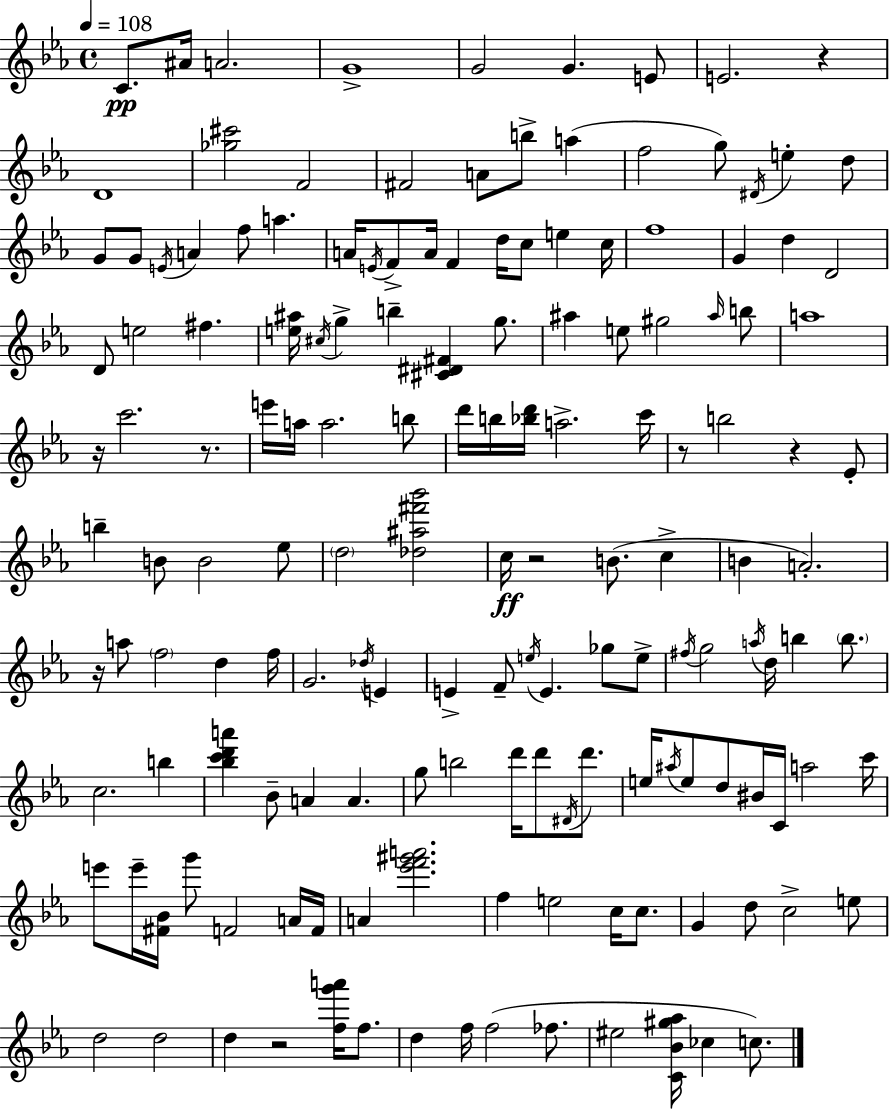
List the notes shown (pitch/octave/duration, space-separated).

C4/e. A#4/s A4/h. G4/w G4/h G4/q. E4/e E4/h. R/q D4/w [Gb5,C#6]/h F4/h F#4/h A4/e B5/e A5/q F5/h G5/e {D#4/s} E5/q D5/e G4/e G4/e {E4/s} A4/q F5/e A5/q. A4/s {E4/s} F4/e A4/s F4/q D5/s C5/e E5/q C5/s F5/w G4/q D5/q D4/h D4/e E5/h F#5/q. [E5,A#5]/s {C#5/s} G5/q B5/q [C#4,D#4,F#4]/q G5/e. A#5/q E5/e G#5/h {A#5/s} B5/e A5/w R/s C6/h. R/e. E6/s A5/s A5/h. B5/e D6/s B5/s [Bb5,D6]/s A5/h. C6/s R/e B5/h R/q Eb4/e B5/q B4/e B4/h Eb5/e D5/h [Db5,A#5,F#6,Bb6]/h C5/s R/h B4/e. C5/q B4/q A4/h. R/s A5/e F5/h D5/q F5/s G4/h. {Db5/s} E4/q E4/q F4/e {E5/s} E4/q. Gb5/e E5/e {F#5/s} G5/h {A5/s} D5/s B5/q B5/e. C5/h. B5/q [Bb5,C6,D6,A6]/q Bb4/e A4/q A4/q. G5/e B5/h D6/s D6/e {D#4/s} D6/e. E5/s {A#5/s} E5/e D5/e B#4/s C4/s A5/h C6/s E6/e E6/s [F#4,Bb4]/s G6/e F4/h A4/s F4/s A4/q [Eb6,F6,G#6,A6]/h. F5/q E5/h C5/s C5/e. G4/q D5/e C5/h E5/e D5/h D5/h D5/q R/h [F5,G6,A6]/s F5/e. D5/q F5/s F5/h Fb5/e. E#5/h [C4,Bb4,G#5,Ab5]/s Cb5/q C5/e.